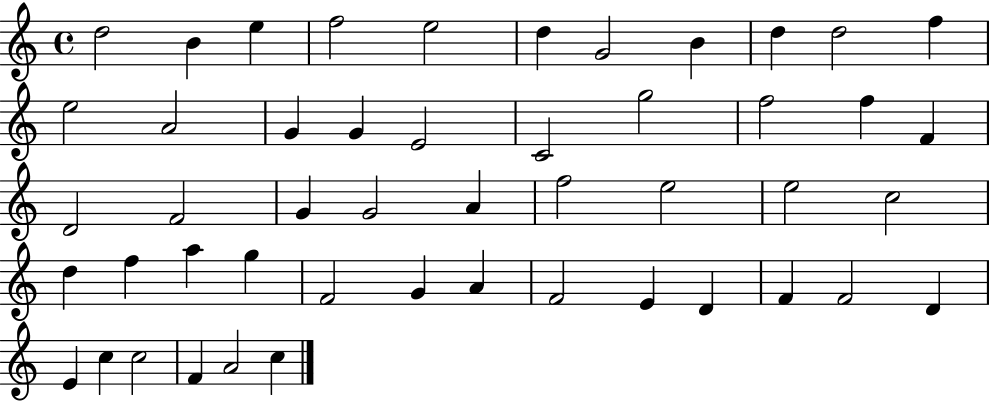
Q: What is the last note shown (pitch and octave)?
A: C5